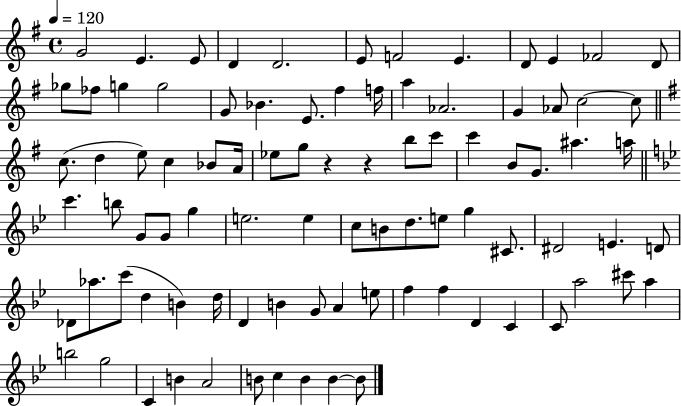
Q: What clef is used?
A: treble